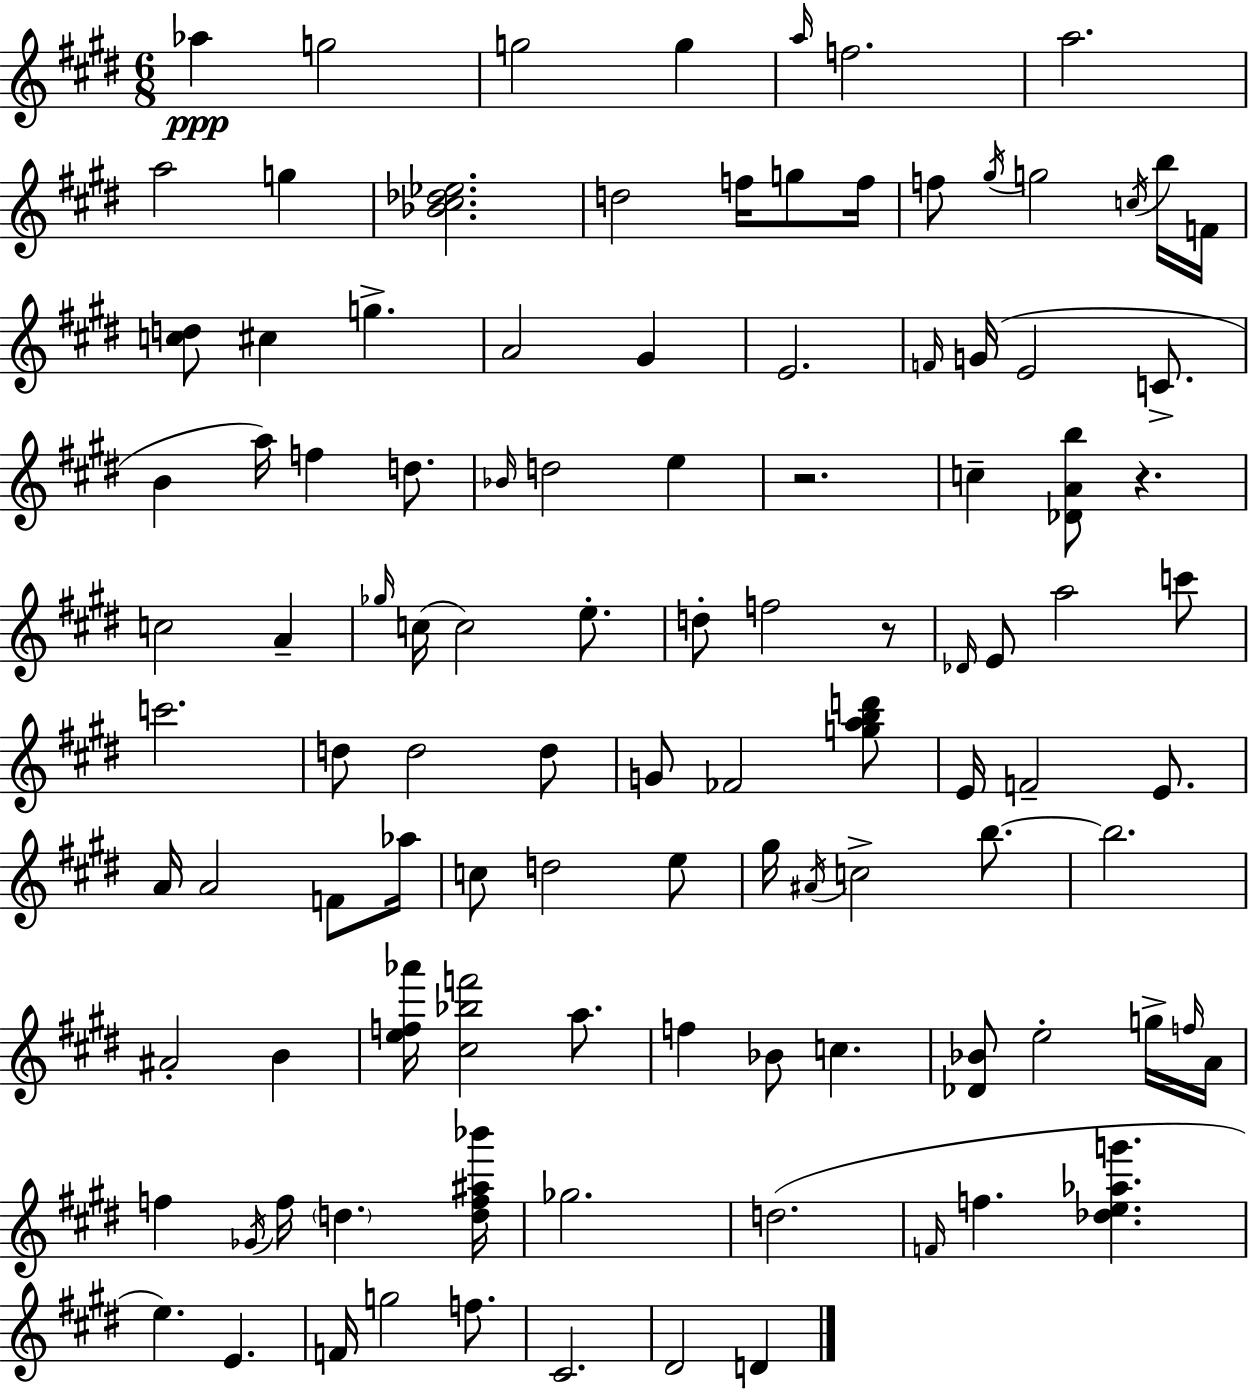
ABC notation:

X:1
T:
M:6/8
L:1/8
K:E
!ppp!_a2 =g4 | =g4 =g2 | {a/2} =f6 | a6 |
a4 =g2 | [_Bc_d_e]6 | =d4 =f/2 =g =f/2 | =f {/g/2} =g4 {/=c/2} b/2 =F/2 |
[=c=d] ^c2 !accent!=g3 | A4 G2 | E6 | {=F/2} (=G/2 E4 !accent!=C3/2 |
B2 a/2) =f2 =d3/2 | {_B/2} =d4 e2 | z6 | !tenuto!=c2 [_DAb] z3 |
=c4 !tenuto!A2 | {_g/2} (=c/2 =c4) .e3/2 | .=d =f4 z | {_D/2} E a4 =c' |
=c'6 | =d =d4 =d | =G _F4 [=gab=d'] | E/2 !tenuto!=F4 E3/2 |
A/2 A4 =F _a/2 | =c =d4 e | g/2 {/^A/2} !accent!=c4 b3/2- | b6 |
.^A4 B2 | [e=f_a']/2 [c_b=f']4 =a3/2 | =f2 _B =c3 | [_D_B] .e4 !accent!=g/2 {=f/2} A/2 |
=f2 {/_G/2} =f/2 =d3 [=d=f^a_b']/2 | _g6 | (=d6 | {=F/2} =f3 [_de_a=g']3 |
e3) E3 | =F/2 =g4 =f3/2 | C6 | D4 =D2 |]